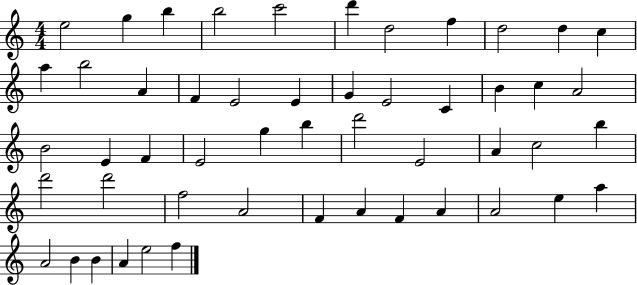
E5/h G5/q B5/q B5/h C6/h D6/q D5/h F5/q D5/h D5/q C5/q A5/q B5/h A4/q F4/q E4/h E4/q G4/q E4/h C4/q B4/q C5/q A4/h B4/h E4/q F4/q E4/h G5/q B5/q D6/h E4/h A4/q C5/h B5/q D6/h D6/h F5/h A4/h F4/q A4/q F4/q A4/q A4/h E5/q A5/q A4/h B4/q B4/q A4/q E5/h F5/q